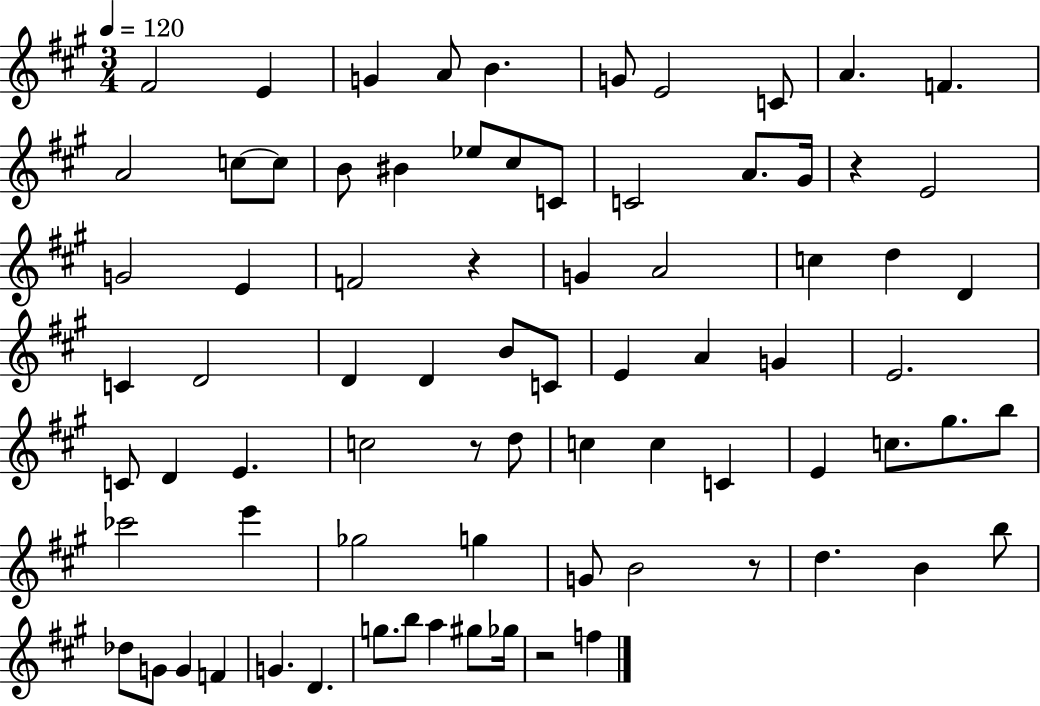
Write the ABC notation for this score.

X:1
T:
M:3/4
L:1/8
Q:1/4=120
K:A
F4 E2 | =G2 A B3 | =G E4 =C | A3 =F3 |
A4 =c- =c | B ^B2 _e c =C | =C4 A3/2 G/2 | z2 E4 |
=G4 E2 | =F4 z2 | =G2 A4 | =c2 d2 D2 |
=C2 D4 | D2 D2 B =C | E2 A2 =G2 | E6 |
=C D2 E3 | =c4 z d | =c2 =c2 =C2 | E2 =c3/2 g3/2 b |
_c'4 e'2 | _g4 =g2 | =G B4 z | d3 B2 b |
_d =G =G2 =F2 | =G3 D3 | =g3/2 b a2 ^g _g/2 | z4 =f2 |]